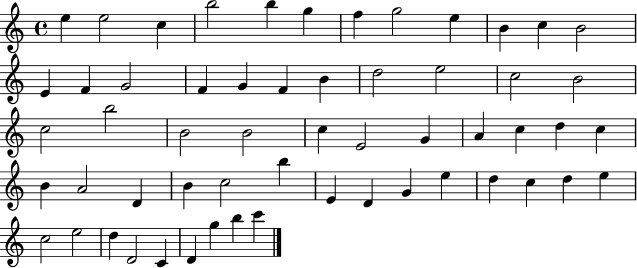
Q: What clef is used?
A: treble